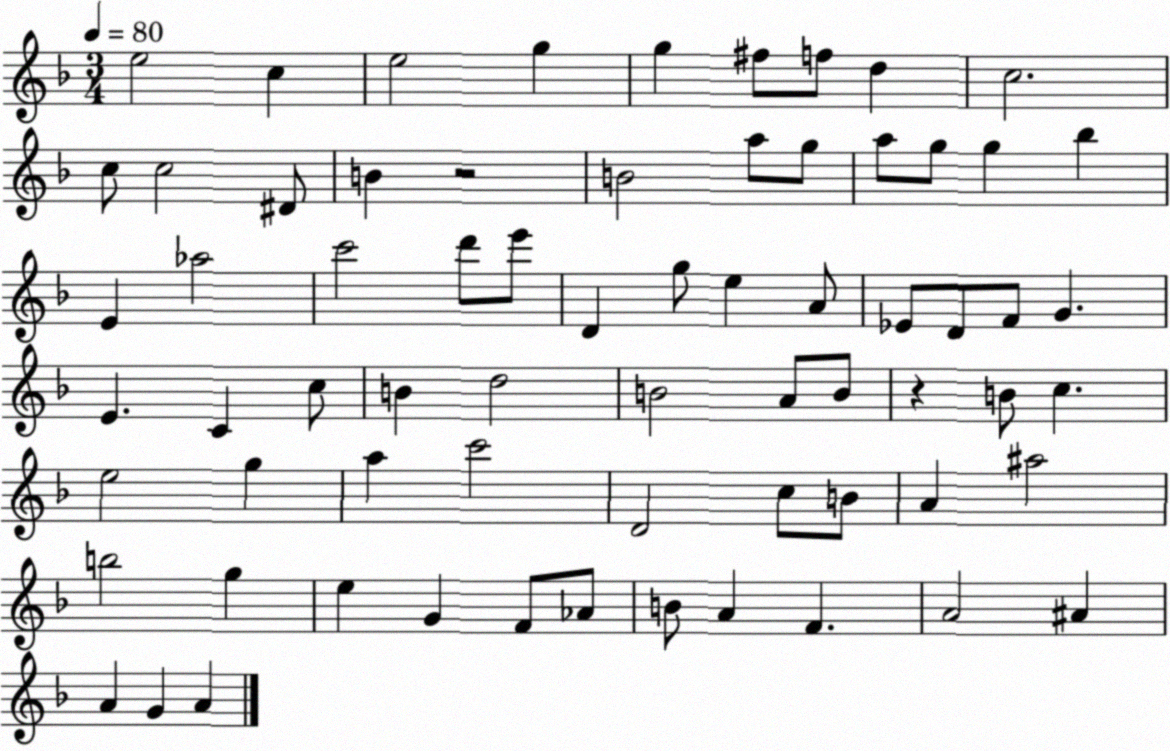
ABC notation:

X:1
T:
M:3/4
L:1/8
Q:1/4=80
K:F
e4 c2 | e4 g2 | g2 ^f =f d2 | c6 |
c c4 ^D | =B2 z4 | =B4 a g | a g g2 b2 |
E2 _a4 | c'4 d' e' | D2 g e2 A | _E D F G3 |
E3 C2 c | =B2 d4 | =B4 A =B | z2 =B c3 |
e4 g2 | a2 c'4 | D4 c =B | A2 ^a4 |
=b4 g2 | e2 G2 F _A | =B A2 F3 | A4 ^A2 |
A2 G2 A2 |]